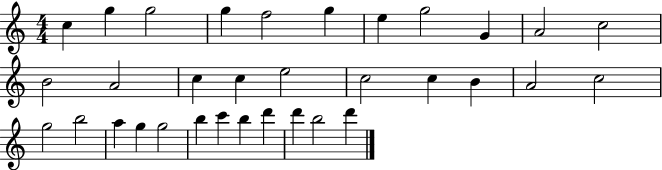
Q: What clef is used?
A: treble